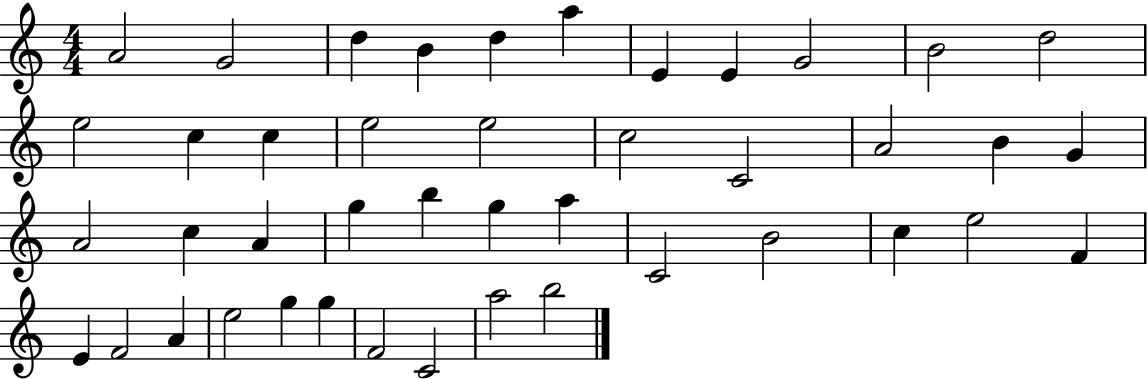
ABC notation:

X:1
T:
M:4/4
L:1/8
K:C
A4 G4 | d2 B2 d2 a2 | E2 E2 G4 | B4 d4 |
e4 c2 c2 | e4 e4 | c4 C4 | A4 B2 G2 |
A4 c2 A2 | g2 b2 g2 a2 | C4 B4 | c2 e4 F2 |
E2 F4 A2 | e4 g2 g2 | F4 C4 | a4 b4 |]